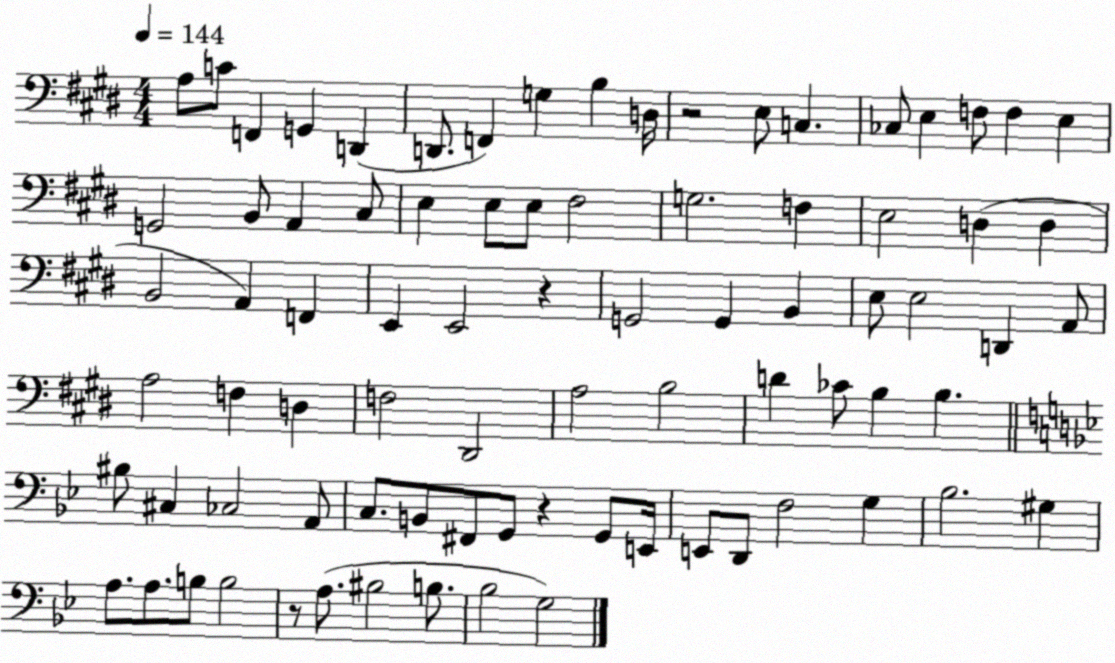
X:1
T:
M:4/4
L:1/8
Q:1/4=144
K:E clef=bass
A, =C =F,,2 =G,,2 (=D,,2 | =D,,3/2 =F,,2) =G,2 B,2 =D,/2 | z4 E, =C,3 | _C, E,2 =F, =F,2 E,2 |
=G,,4 B,, A,,2 C, | E,2 E, E, F,4 | =G,6 =F,2 | E,4 (=D,2 =D,2 |
B,,4 A,,2) =F,,2 | E,,2 E,,4 z2 | =G,,4 =G,,2 B,,2 | E, E,4 =D,,2 A,, |
A,4 =F,2 =D,2 | =F,4 D,,4 | A,4 B,4 | =D2 _C B,2 B,3 ||
K:Bb clef=bass
^B, ^C,2 _C,4 A,, | C,3/2 =B,, ^F,, G,, z2 G,, =E,,/2 | =E,, D,, F,4 G,2 | B,6 ^G,2 |
A,3/2 A,3/2 =B, =B,4 | z (A,3/2 ^B,4 =B,3/2 | B,4 G,4) |]